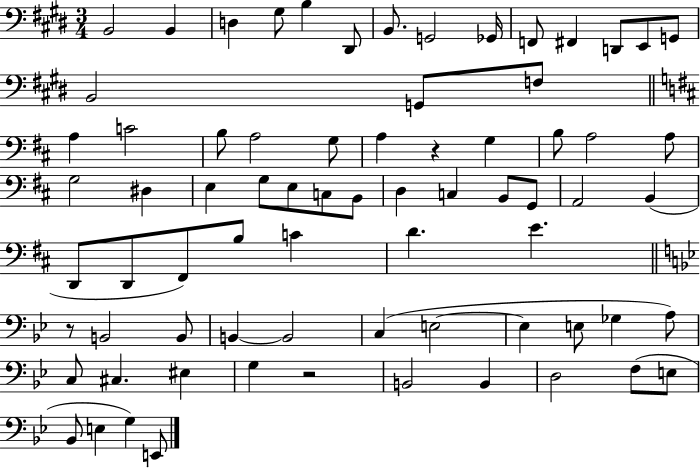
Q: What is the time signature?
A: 3/4